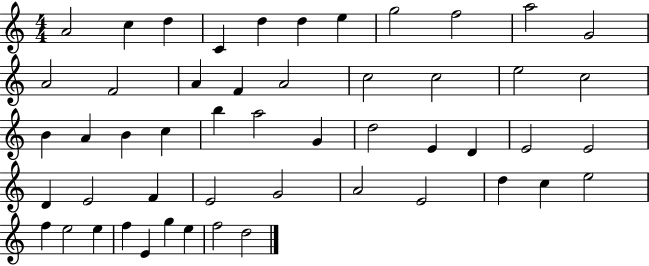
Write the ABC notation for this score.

X:1
T:
M:4/4
L:1/8
K:C
A4 c2 d2 | C2 d2 d2 e2 | g4 f4 | a4 G4 |
A4 F4 | A2 F2 A4 | c4 c4 | e4 c4 |
B2 A2 B2 c2 | b2 a4 G2 | d4 E2 D2 | E4 E4 |
D2 E4 F2 | E4 G4 | A4 E4 | d2 c2 e4 |
f2 e4 e2 | f2 E2 g2 e2 | f4 d4 |]